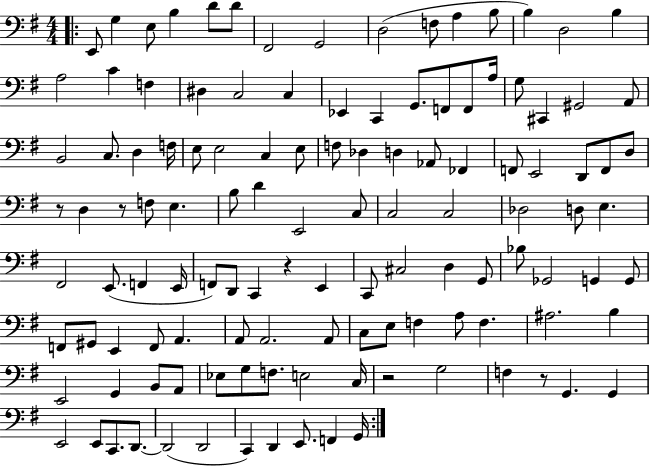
{
  \clef bass
  \numericTimeSignature
  \time 4/4
  \key g \major
  \repeat volta 2 { \bar ".|:" e,8 g4 e8 b4 d'8 d'8 | fis,2 g,2 | d2( f8 a4 b8 | b4) d2 b4 | \break a2 c'4 f4 | dis4 c2 c4 | ees,4 c,4 g,8. f,8 f,8 a16 | g8 cis,4 gis,2 a,8 | \break b,2 c8. d4 f16 | e8 e2 c4 e8 | f8 des4 d4 aes,8 fes,4 | f,8 e,2 d,8 f,8 d8 | \break r8 d4 r8 f8 e4. | b8 d'4 e,2 c8 | c2 c2 | des2 d8 e4. | \break fis,2 e,8.( f,4 e,16 | f,8) d,8 c,4 r4 e,4 | c,8 cis2 d4 g,8 | bes8 ges,2 g,4 g,8 | \break f,8 gis,8 e,4 f,8 a,4. | a,8 a,2. a,8 | c8 e8 f4 a8 f4. | ais2. b4 | \break e,2 g,4 b,8 a,8 | ees8 g8 f8. e2 c16 | r2 g2 | f4 r8 g,4. g,4 | \break e,2 e,8 c,8. d,8.~ | d,2( d,2 | c,4) d,4 e,8. f,4 g,16 | }
}